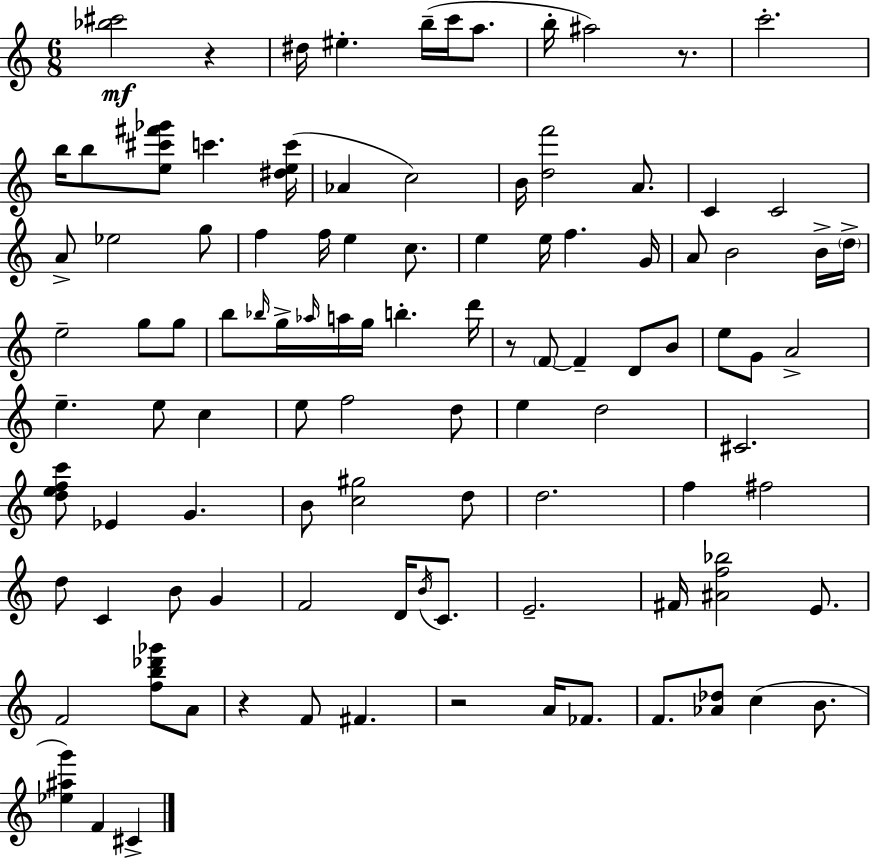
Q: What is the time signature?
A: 6/8